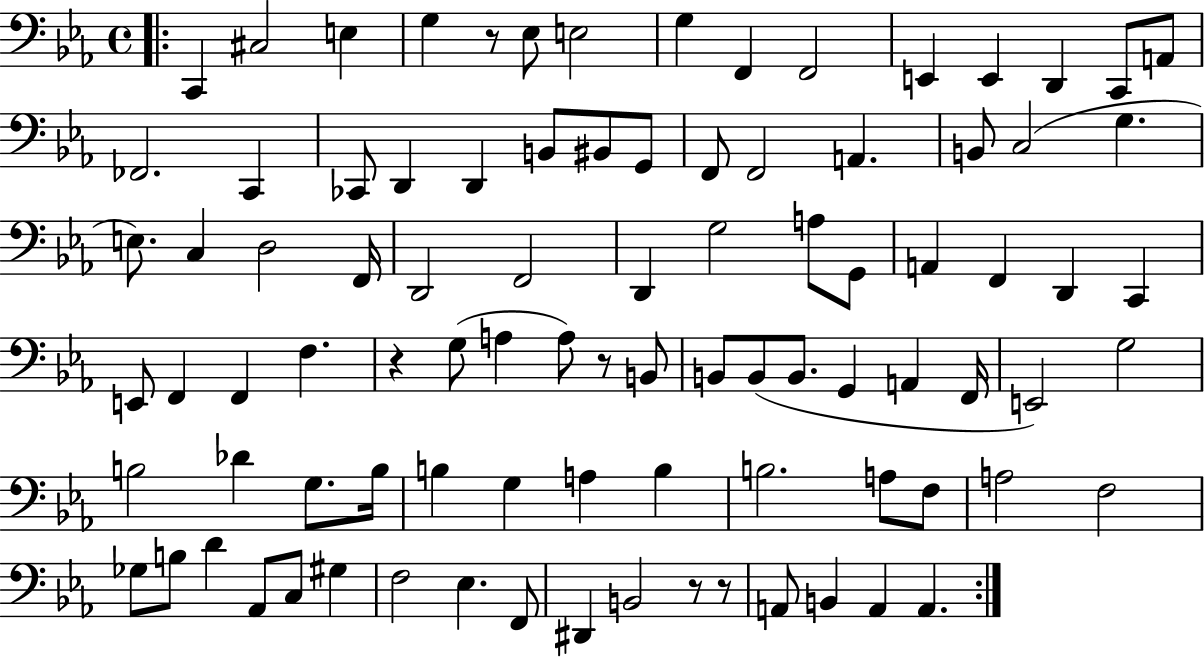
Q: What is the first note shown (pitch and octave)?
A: C2